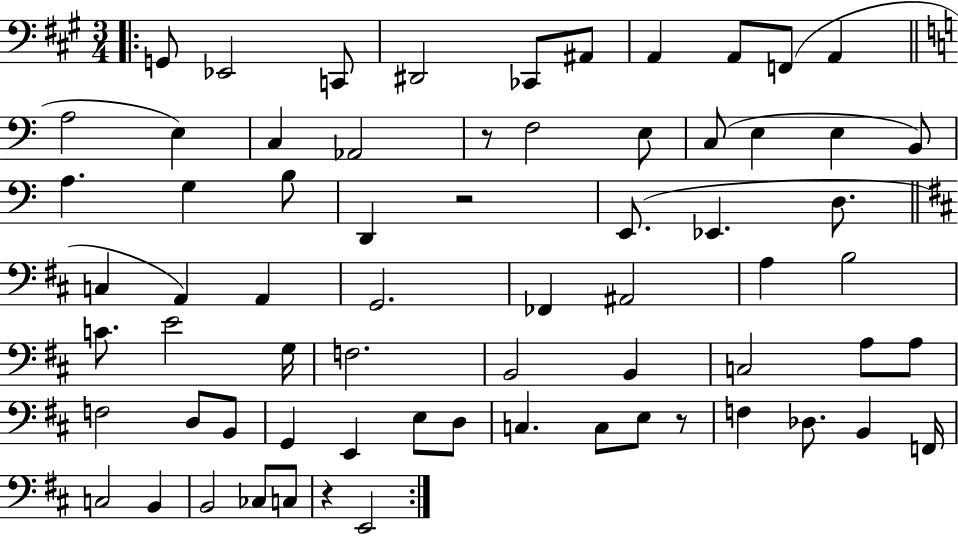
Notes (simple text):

G2/e Eb2/h C2/e D#2/h Cb2/e A#2/e A2/q A2/e F2/e A2/q A3/h E3/q C3/q Ab2/h R/e F3/h E3/e C3/e E3/q E3/q B2/e A3/q. G3/q B3/e D2/q R/h E2/e. Eb2/q. D3/e. C3/q A2/q A2/q G2/h. Fb2/q A#2/h A3/q B3/h C4/e. E4/h G3/s F3/h. B2/h B2/q C3/h A3/e A3/e F3/h D3/e B2/e G2/q E2/q E3/e D3/e C3/q. C3/e E3/e R/e F3/q Db3/e. B2/q F2/s C3/h B2/q B2/h Cb3/e C3/e R/q E2/h